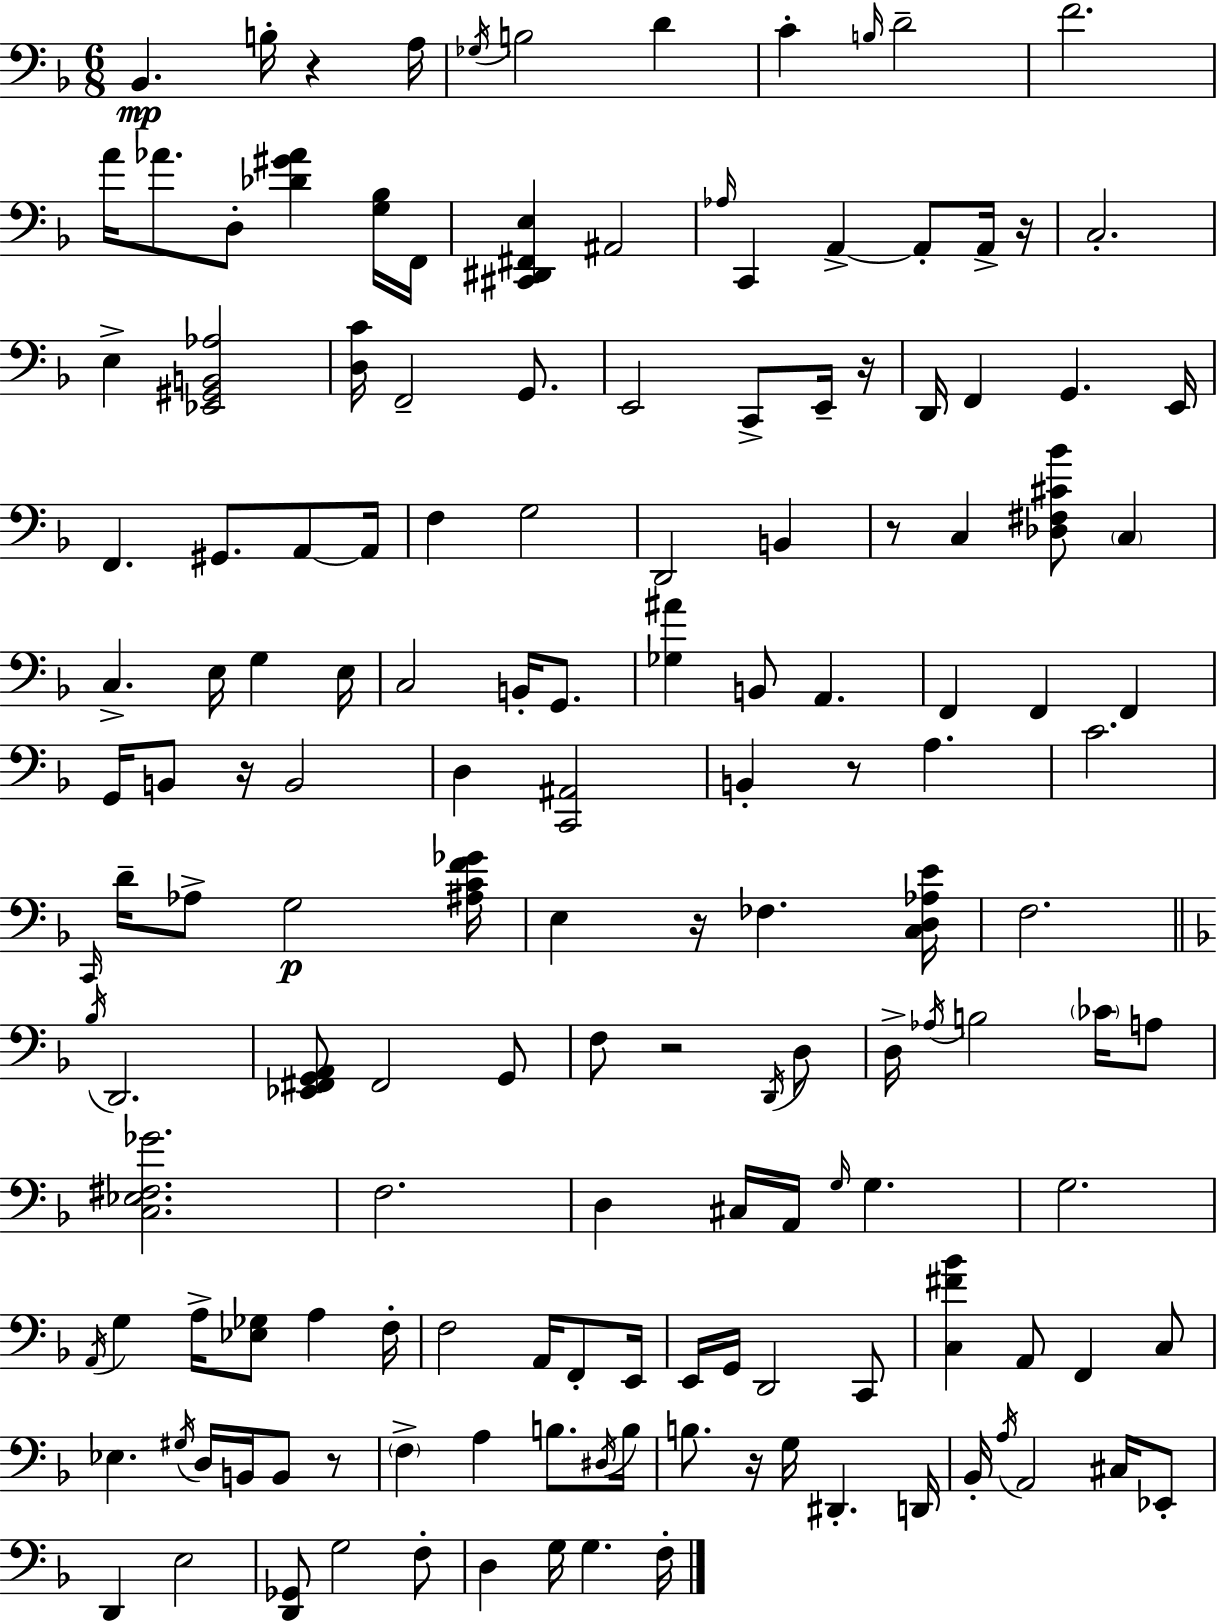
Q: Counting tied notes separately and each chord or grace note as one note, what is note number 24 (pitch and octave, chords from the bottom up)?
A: C3